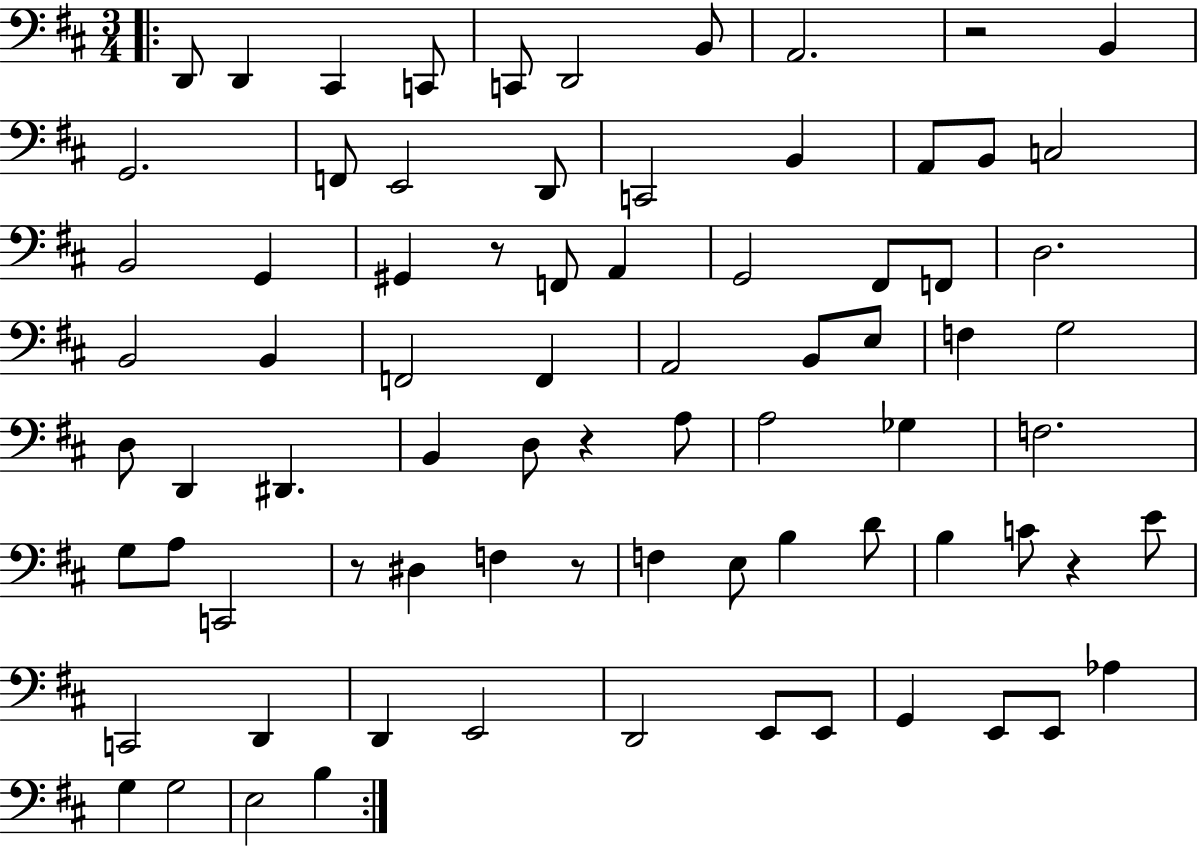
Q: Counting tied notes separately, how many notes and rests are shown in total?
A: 78